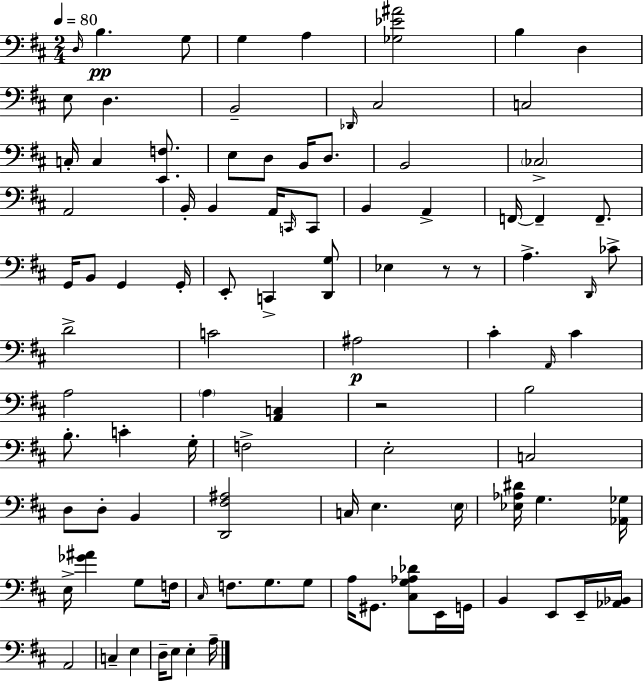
{D3/s} B3/q. G3/e G3/q A3/q [Gb3,Eb4,A#4]/h B3/q D3/q E3/e D3/q. B2/h {Db2/s} C#3/h C3/h C3/s C3/q [E2,F3]/e. E3/e D3/e B2/s D3/e. B2/h Cb3/h A2/h B2/s B2/q A2/s {C2/s} C2/e B2/q A2/q F2/s F2/q F2/e. G2/s B2/e G2/q G2/s E2/e C2/q [D2,G3]/e Eb3/q R/e R/e A3/q. {D2/s} Cb4/e D4/h C4/h A#3/h C#4/q {A2/s} C#4/q A3/h A3/q [A2,C3]/q R/h B3/h B3/e. C4/q G3/s F3/h E3/h C3/h D3/e D3/e B2/q [D2,F#3,A#3]/h C3/s E3/q. E3/s [Eb3,Ab3,D#4]/s G3/q. [Ab2,Gb3]/s E3/s [Gb4,A#4]/q G3/e F3/s {C#3/s} F3/e. G3/e. G3/e A3/s G#2/e. [C#3,G3,Ab3,Db4]/e E2/s G2/s B2/q E2/e E2/s [Ab2,Bb2]/s A2/h C3/q E3/q D3/s E3/e E3/q A3/s